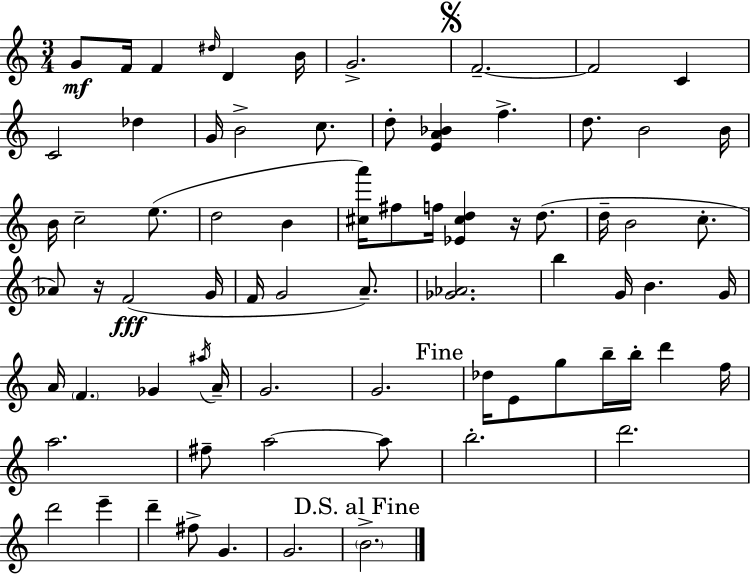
{
  \clef treble
  \numericTimeSignature
  \time 3/4
  \key a \minor
  g'8\mf f'16 f'4 \grace { dis''16 } d'4 b'16 | g'2.-> | \mark \markup { \musicglyph "scripts.segno" } f'2.--~ | f'2 c'4 | \break c'2 des''4 | g'16 b'2-> c''8. | d''8-. <e' a' bes'>4 f''4.-> | d''8. b'2 b'16 | \break b'16 c''2-- e''8.( | d''2 b'4 | <cis'' a'''>16) fis''8 f''16 <ees' cis'' d''>4 r16 d''8.( | d''16-- b'2 c''8.-. | \break aes'8) r16 f'2(\fff g'16 | f'16 g'2 a'8.--) | <ges' aes'>2. | b''4 g'16 b'4. g'16 | \break a'16 \parenthesize f'4. ges'4 \acciaccatura { ais''16 } a'16-- | g'2. | g'2. | \once \override Score.RehearsalMark.break-visibility = #begin-of-line-invisible \once \override Score.RehearsalMark.self-alignment-X = #RIGHT \mark "Fine" des''16 e'8 g''8 b''16-- b''16-. d'''4 f''16 | \break a''2. | fis''8-- a''2~ a''8 | b''2.-. | d'''2. | \break d'''2 e'''4-- | d'''4-- fis''8-> g'4. | g'2. | \parenthesize b'2.-> | \break \once \override Score.RehearsalMark.break-visibility = #begin-of-line-invisible \once \override Score.RehearsalMark.self-alignment-X = #RIGHT \mark "D.S. al Fine" \bar "|."
}